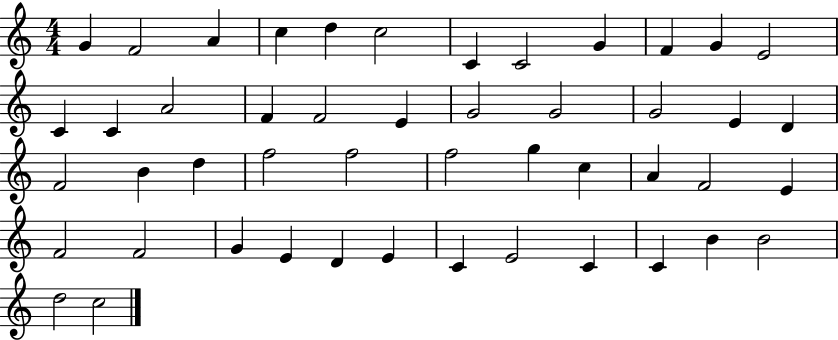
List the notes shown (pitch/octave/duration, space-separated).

G4/q F4/h A4/q C5/q D5/q C5/h C4/q C4/h G4/q F4/q G4/q E4/h C4/q C4/q A4/h F4/q F4/h E4/q G4/h G4/h G4/h E4/q D4/q F4/h B4/q D5/q F5/h F5/h F5/h G5/q C5/q A4/q F4/h E4/q F4/h F4/h G4/q E4/q D4/q E4/q C4/q E4/h C4/q C4/q B4/q B4/h D5/h C5/h